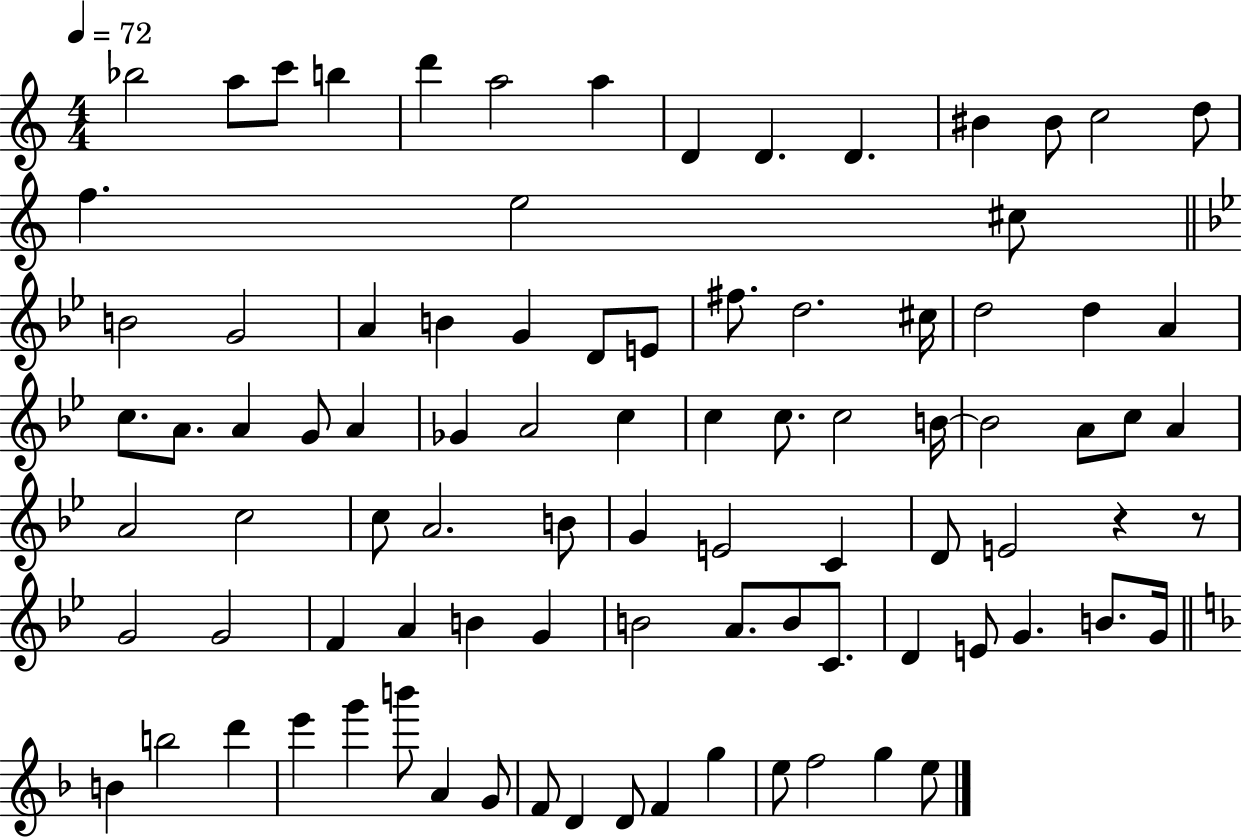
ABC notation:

X:1
T:
M:4/4
L:1/8
Q:1/4=72
K:C
_b4 a c' =b2 | d'2 a4 a2 | D2 D3 D3 | ^B2 ^B c4 d |
f3 e4 ^c ||
K:Bb
=B4 G4 | A2 =B2 G2 D =E | ^f3/2 d6 ^c/2 | d4 d2 A2 |
c3/2 A3/2 A2 G A2 | _G2 A4 c2 | c2 c3/2 c4 =B/2- | =B4 A c A2 |
A4 c4 | c A6 =B | G2 =E4 C2 | D =E4 z2 z |
G4 G4 | F2 A2 =B2 G2 | =B4 A3/2 =B C3/2 | D2 =E G3 =B3/2 G/2 ||
K:Dm
=B2 =b4 d'2 | e'2 g'2 =b' A2 G | F D2 D F2 g2 | e f4 g2 e |]